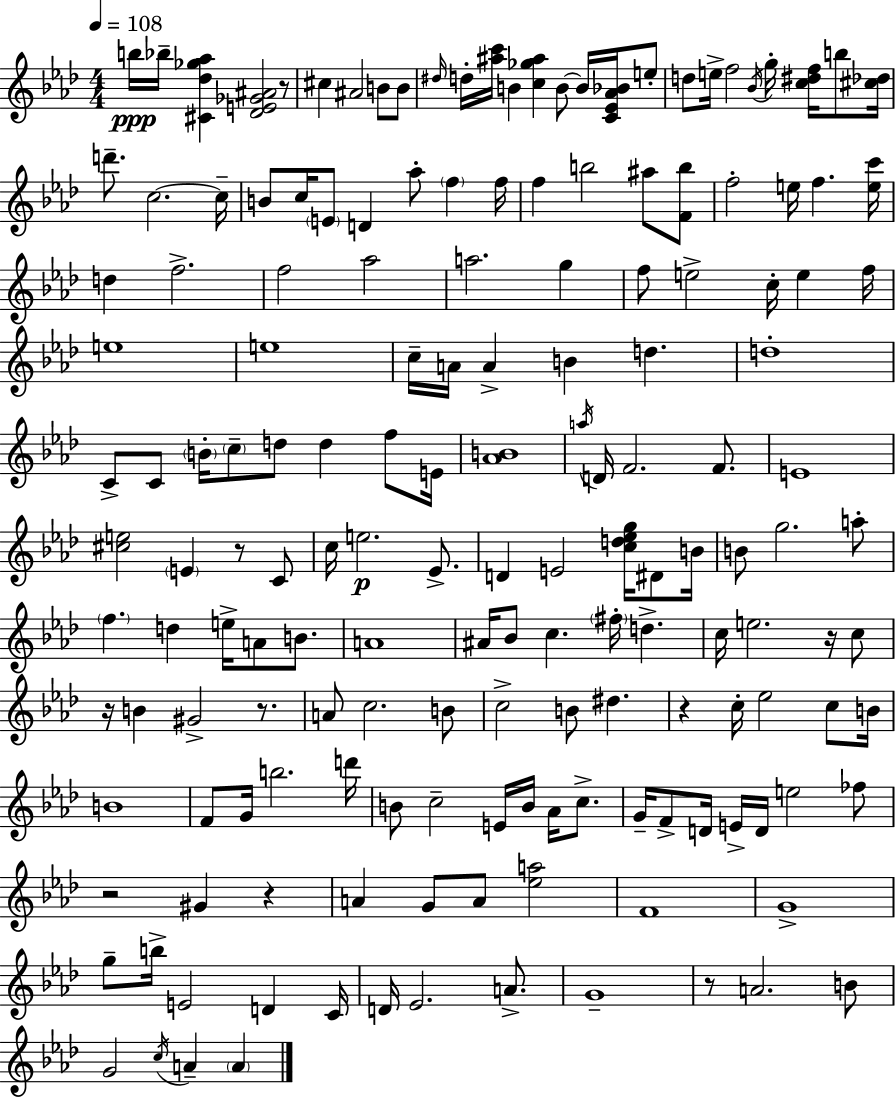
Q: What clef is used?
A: treble